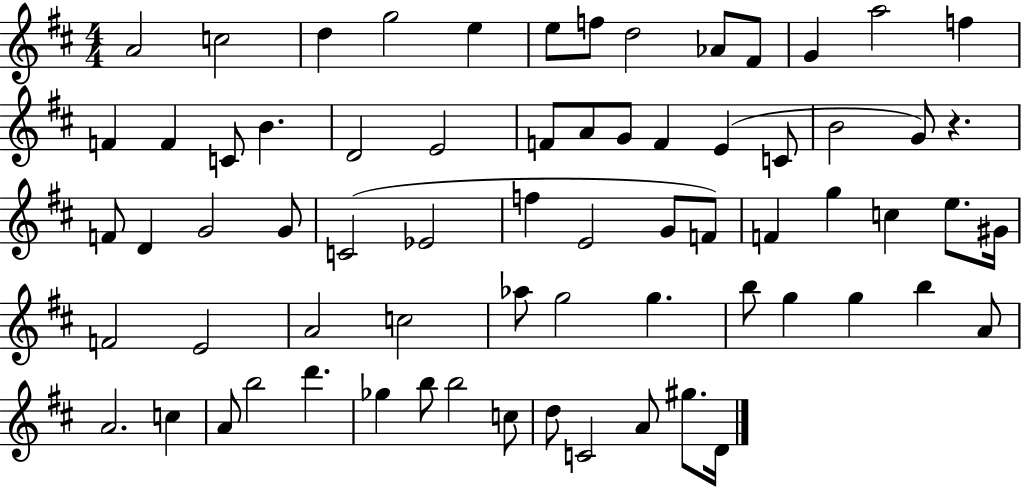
X:1
T:
M:4/4
L:1/8
K:D
A4 =c4 | d2 g4 e2 | e =f d4 _A ^F | G2 a4 =f2 |
=F2 =F2 =C B3 | D4 E4 | =F A G =F2 (E2 =C | B4 G) z3 |
=F D2 G4 G | (=C4 _E4 | =f2 E4 G =F) | =F2 g2 =c2 e3/2 ^G/2 |
=F4 E4 | A4 =c4 | _a g4 g3 | b g2 g2 b2 A |
A6 =c2 | A b4 d'3 | _g2 b b4 =c | d =C4 A ^g3/2 D/2 |]